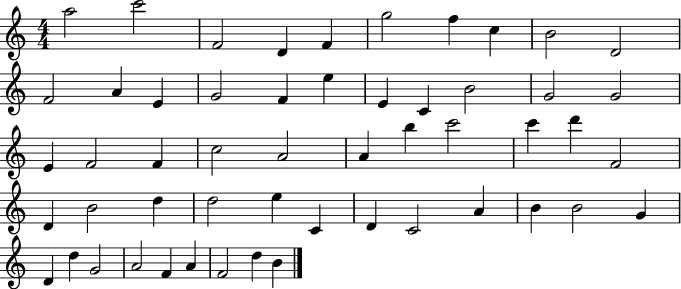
X:1
T:
M:4/4
L:1/8
K:C
a4 c'4 | F4 D2 F2 | g4 f2 c2 | B4 D4 |
F4 A2 E2 | G4 F2 e2 | E2 C2 B4 | G4 G4 |
E2 F4 F2 | c4 A4 | A2 b2 c'4 | c'2 d'2 F4 |
D2 B4 d2 | d4 e2 C2 | D2 C4 A2 | B2 B4 G2 |
D2 d2 G4 | A4 F2 A2 | F4 d2 B2 |]